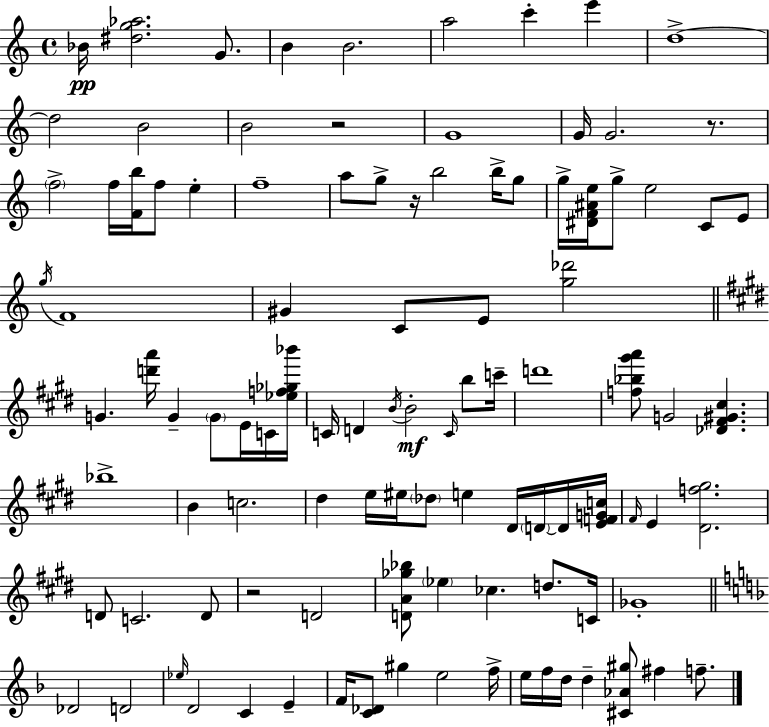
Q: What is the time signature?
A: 4/4